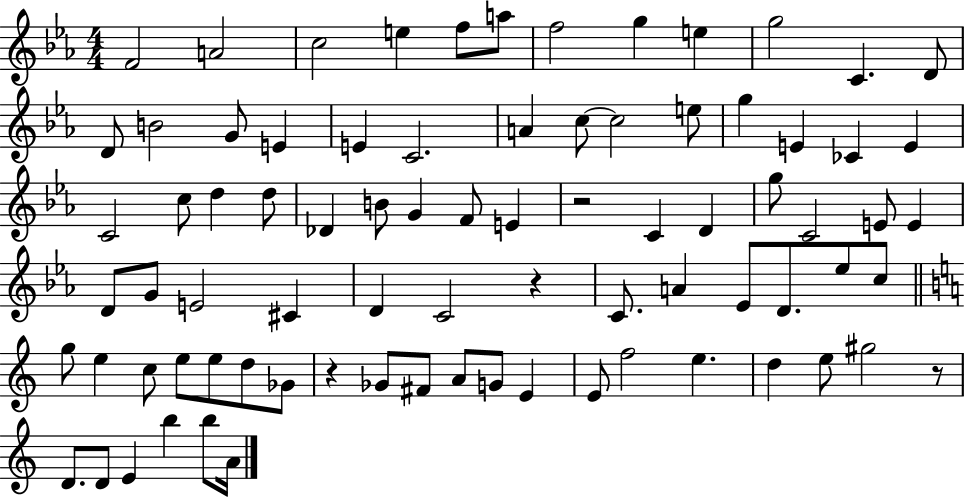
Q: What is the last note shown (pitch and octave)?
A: A4